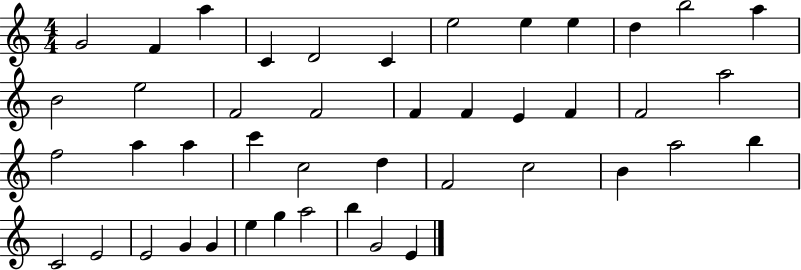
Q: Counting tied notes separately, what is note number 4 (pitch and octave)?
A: C4